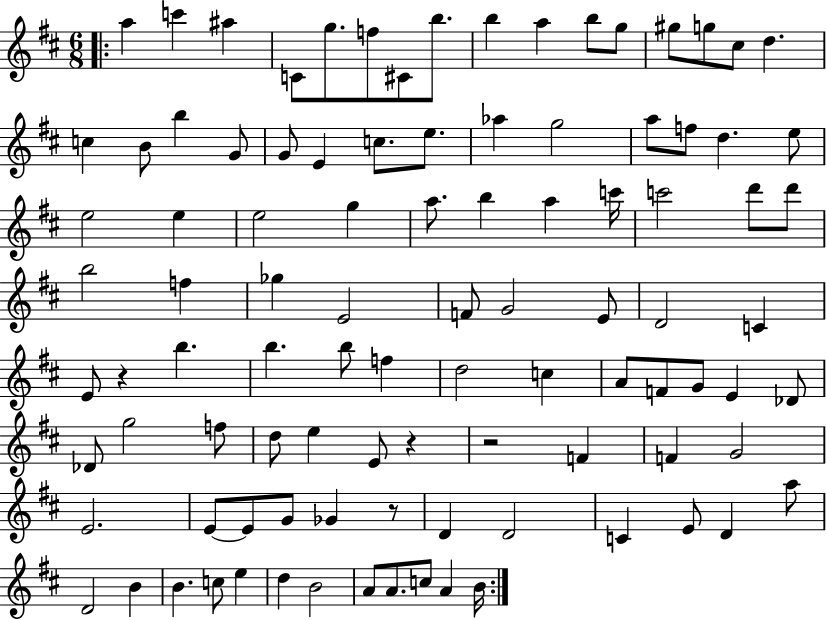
{
  \clef treble
  \numericTimeSignature
  \time 6/8
  \key d \major
  \repeat volta 2 { \bar ".|:" a''4 c'''4 ais''4 | c'8 g''8. f''8 cis'8 b''8. | b''4 a''4 b''8 g''8 | gis''8 g''8 cis''8 d''4. | \break c''4 b'8 b''4 g'8 | g'8 e'4 c''8. e''8. | aes''4 g''2 | a''8 f''8 d''4. e''8 | \break e''2 e''4 | e''2 g''4 | a''8. b''4 a''4 c'''16 | c'''2 d'''8 d'''8 | \break b''2 f''4 | ges''4 e'2 | f'8 g'2 e'8 | d'2 c'4 | \break e'8 r4 b''4. | b''4. b''8 f''4 | d''2 c''4 | a'8 f'8 g'8 e'4 des'8 | \break des'8 g''2 f''8 | d''8 e''4 e'8 r4 | r2 f'4 | f'4 g'2 | \break e'2. | e'8~ e'8 g'8 ges'4 r8 | d'4 d'2 | c'4 e'8 d'4 a''8 | \break d'2 b'4 | b'4. c''8 e''4 | d''4 b'2 | a'8 a'8. c''8 a'4 b'16 | \break }
}